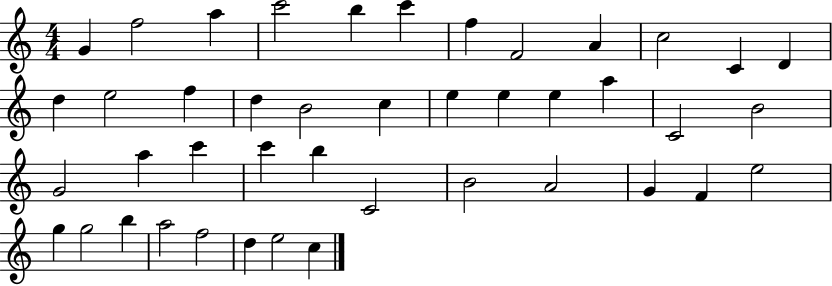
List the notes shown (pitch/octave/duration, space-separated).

G4/q F5/h A5/q C6/h B5/q C6/q F5/q F4/h A4/q C5/h C4/q D4/q D5/q E5/h F5/q D5/q B4/h C5/q E5/q E5/q E5/q A5/q C4/h B4/h G4/h A5/q C6/q C6/q B5/q C4/h B4/h A4/h G4/q F4/q E5/h G5/q G5/h B5/q A5/h F5/h D5/q E5/h C5/q